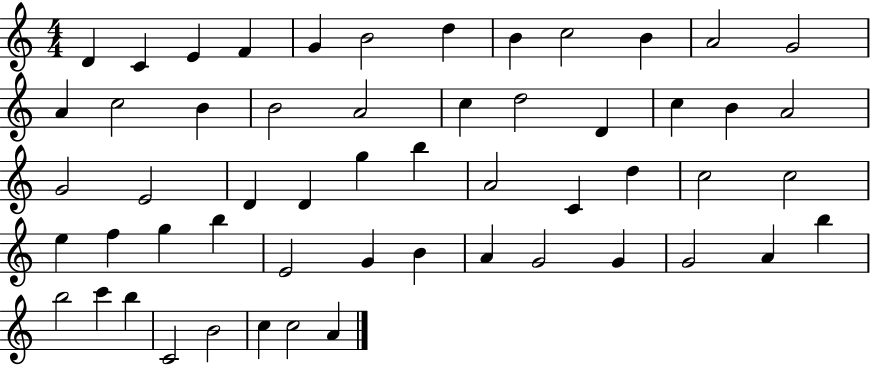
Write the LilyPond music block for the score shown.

{
  \clef treble
  \numericTimeSignature
  \time 4/4
  \key c \major
  d'4 c'4 e'4 f'4 | g'4 b'2 d''4 | b'4 c''2 b'4 | a'2 g'2 | \break a'4 c''2 b'4 | b'2 a'2 | c''4 d''2 d'4 | c''4 b'4 a'2 | \break g'2 e'2 | d'4 d'4 g''4 b''4 | a'2 c'4 d''4 | c''2 c''2 | \break e''4 f''4 g''4 b''4 | e'2 g'4 b'4 | a'4 g'2 g'4 | g'2 a'4 b''4 | \break b''2 c'''4 b''4 | c'2 b'2 | c''4 c''2 a'4 | \bar "|."
}